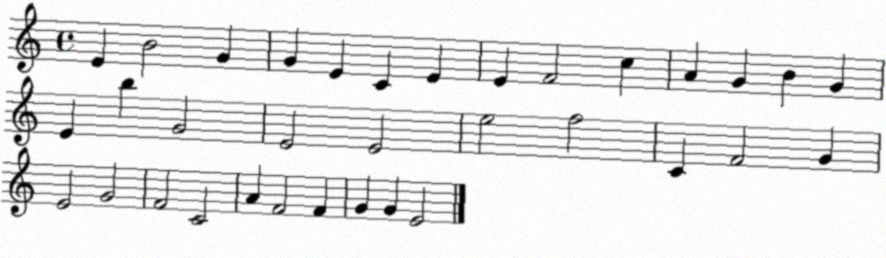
X:1
T:
M:C
L:1/8
K:C
E2 B4 G2 | G2 E2 C2 E2 | E2 F4 c2 | A2 G2 B2 G2 |
E2 b2 G4 | E4 E4 | e4 f4 | C2 F4 G2 |
E4 G4 | F4 C4 | A2 F4 F2 | G2 G2 E4 |]